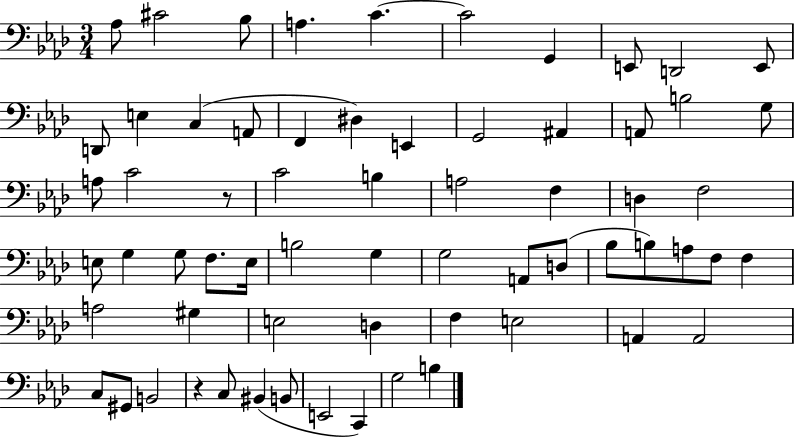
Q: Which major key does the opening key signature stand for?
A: Ab major